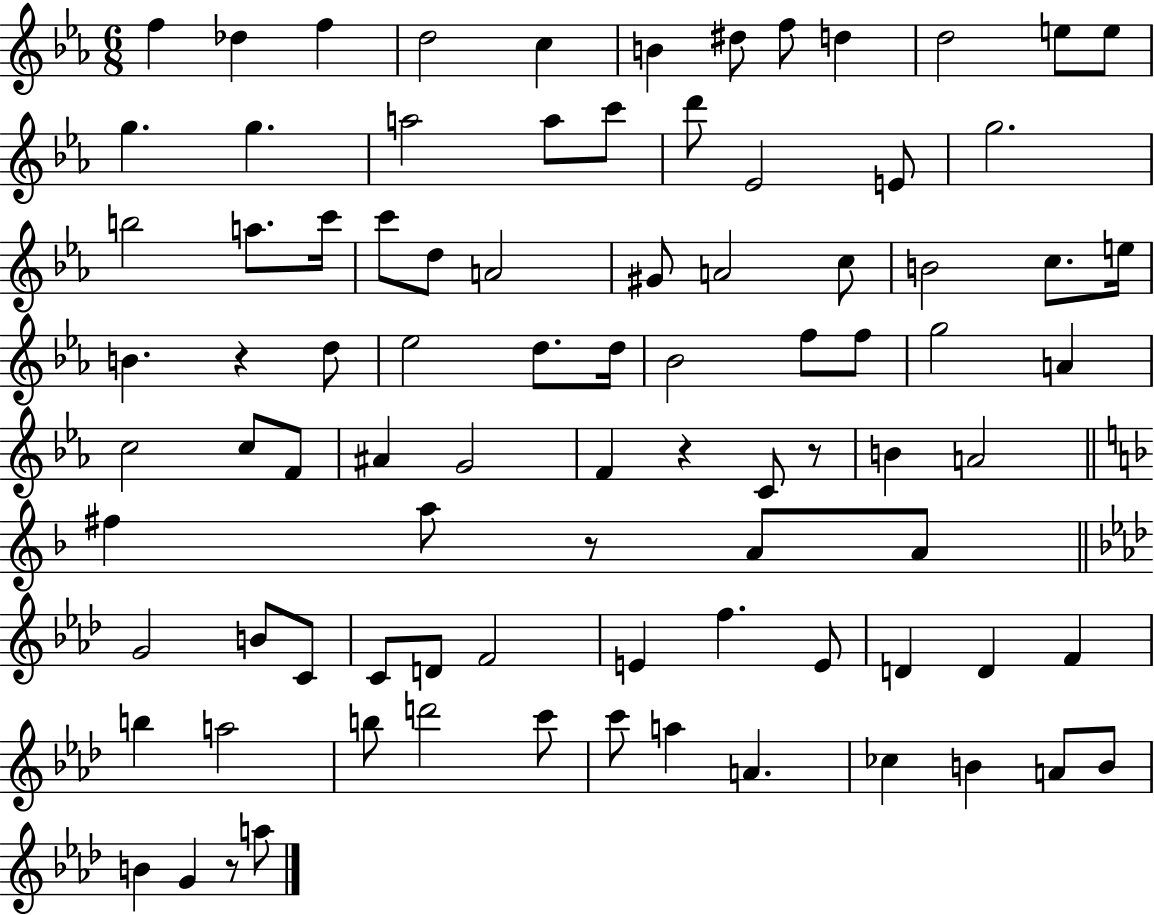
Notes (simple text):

F5/q Db5/q F5/q D5/h C5/q B4/q D#5/e F5/e D5/q D5/h E5/e E5/e G5/q. G5/q. A5/h A5/e C6/e D6/e Eb4/h E4/e G5/h. B5/h A5/e. C6/s C6/e D5/e A4/h G#4/e A4/h C5/e B4/h C5/e. E5/s B4/q. R/q D5/e Eb5/h D5/e. D5/s Bb4/h F5/e F5/e G5/h A4/q C5/h C5/e F4/e A#4/q G4/h F4/q R/q C4/e R/e B4/q A4/h F#5/q A5/e R/e A4/e A4/e G4/h B4/e C4/e C4/e D4/e F4/h E4/q F5/q. E4/e D4/q D4/q F4/q B5/q A5/h B5/e D6/h C6/e C6/e A5/q A4/q. Cb5/q B4/q A4/e B4/e B4/q G4/q R/e A5/e